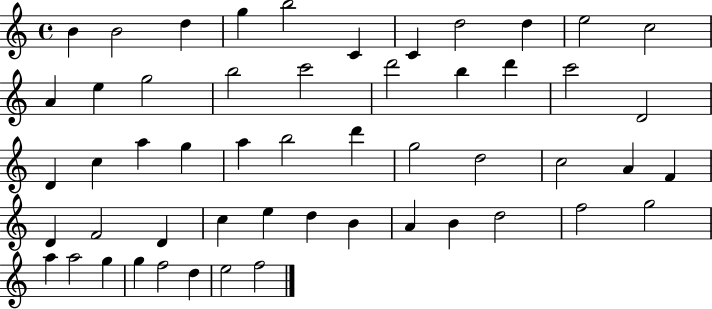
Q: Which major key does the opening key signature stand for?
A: C major